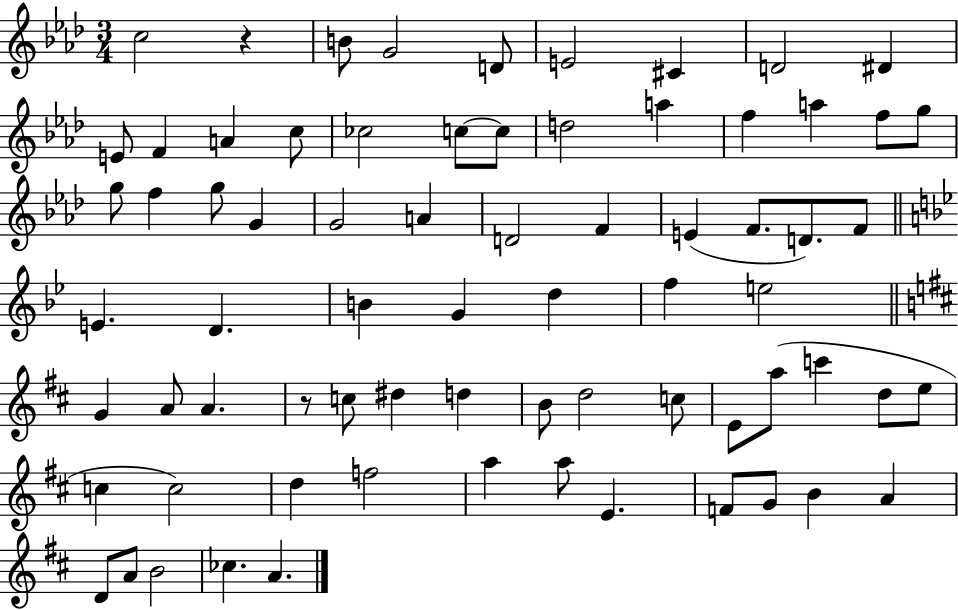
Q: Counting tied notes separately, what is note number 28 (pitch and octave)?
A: D4